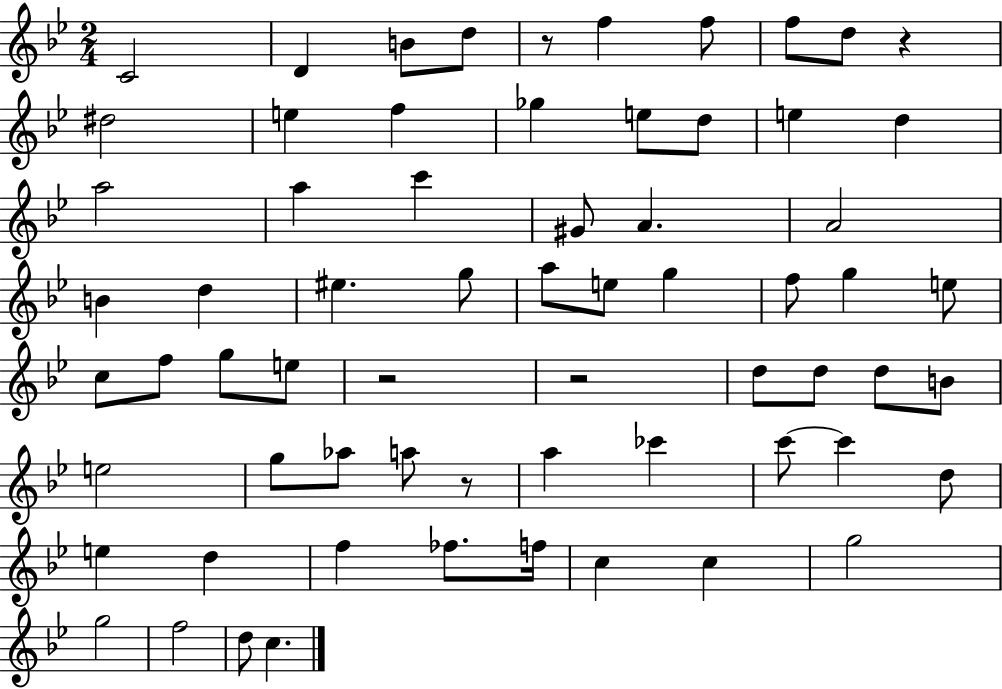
C4/h D4/q B4/e D5/e R/e F5/q F5/e F5/e D5/e R/q D#5/h E5/q F5/q Gb5/q E5/e D5/e E5/q D5/q A5/h A5/q C6/q G#4/e A4/q. A4/h B4/q D5/q E#5/q. G5/e A5/e E5/e G5/q F5/e G5/q E5/e C5/e F5/e G5/e E5/e R/h R/h D5/e D5/e D5/e B4/e E5/h G5/e Ab5/e A5/e R/e A5/q Cb6/q C6/e C6/q D5/e E5/q D5/q F5/q Fb5/e. F5/s C5/q C5/q G5/h G5/h F5/h D5/e C5/q.